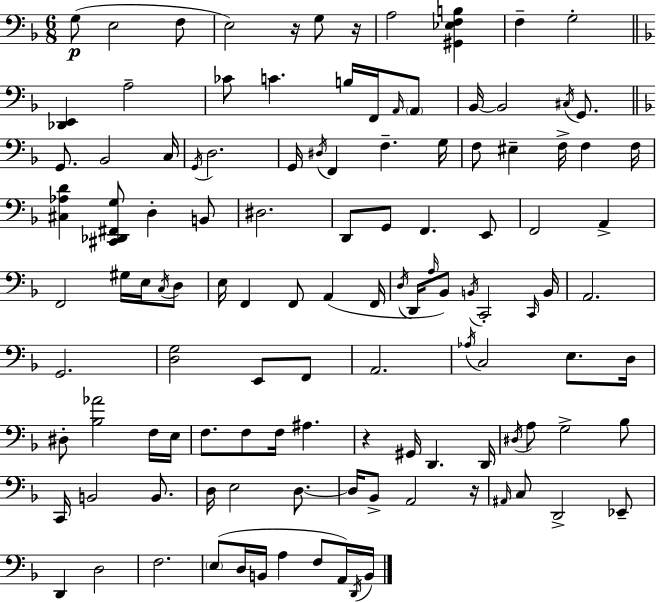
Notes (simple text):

G3/e E3/h F3/e E3/h R/s G3/e R/s A3/h [G#2,Eb3,F3,B3]/q F3/q G3/h [Db2,E2]/q A3/h Cb4/e C4/q. B3/s F2/s {A2/s} A2/e Bb2/s Bb2/h {C#3/s} G2/e. G2/e. Bb2/h C3/s {G2/s} D3/h. G2/s {D#3/s} F2/q F3/q. G3/s F3/e E#3/q F3/s F3/q F3/s [C#3,Ab3,D4]/q [C#2,Db2,F#2,G3]/e D3/q B2/e D#3/h. D2/e G2/e F2/q. E2/e F2/h A2/q F2/h G#3/s E3/s {C3/s} D3/e E3/s F2/q F2/e A2/q F2/s {D3/s} D2/s {A3/s} Bb2/e {B2/s} C2/h {C2/s} B2/s A2/h. G2/h. [D3,G3]/h E2/e F2/e A2/h. {Ab3/s} C3/h E3/e. D3/s D#3/e [Bb3,Ab4]/h F3/s E3/s F3/e. F3/e F3/s A#3/q. R/q G#2/s D2/q. D2/s {D#3/s} A3/e G3/h Bb3/e C2/s B2/h B2/e. D3/s E3/h D3/e. D3/s Bb2/e A2/h R/s {A#2/s} C3/e D2/h Eb2/e D2/q D3/h F3/h. E3/e D3/s B2/s A3/q F3/e A2/s {D2/s} B2/s